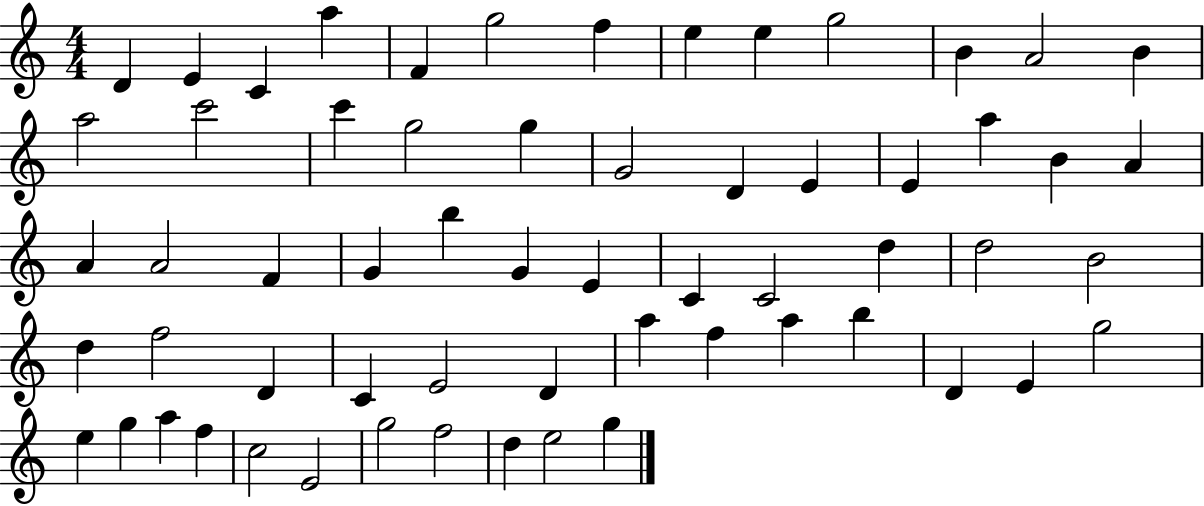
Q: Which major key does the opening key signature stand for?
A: C major